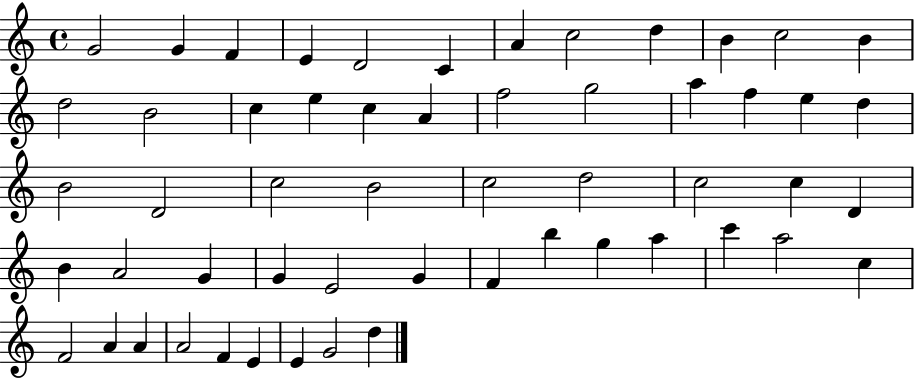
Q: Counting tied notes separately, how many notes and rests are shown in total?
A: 55